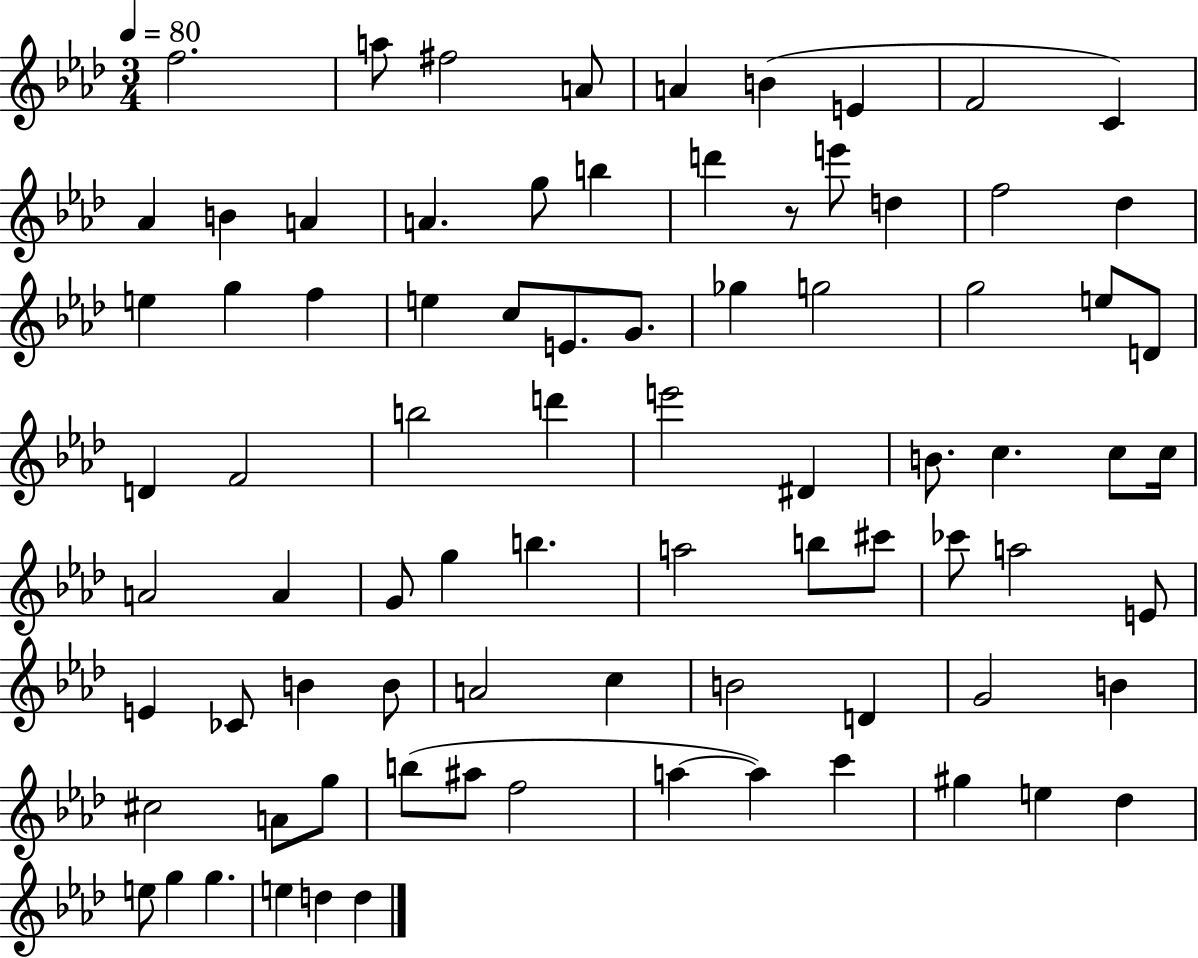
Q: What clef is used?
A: treble